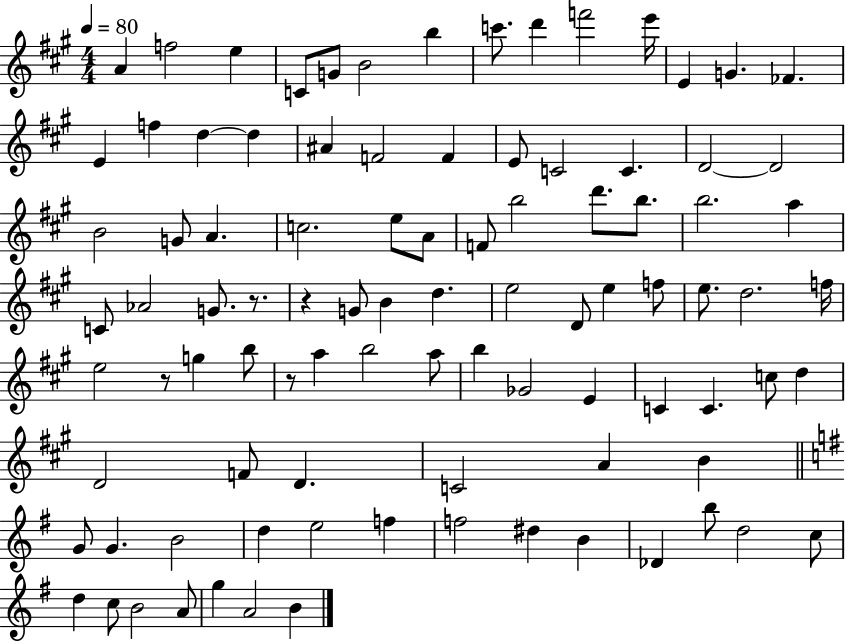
X:1
T:
M:4/4
L:1/8
Q:1/4=80
K:A
A2 =f4 e2 | =C =G B4 b2 | =c'3/2 d'2 =f'4 e'/2 | E2 =G3 _F3 |
E2 =f2 d2- d2 | ^A2 =F4 =F2 | E =C4 =C3 | D4- D4 |
B4 =G A3 | =c6 e A | =F b4 d'3/2 b3/2 | b6 a2 |
=C _A4 =G3/2 z3/2 | z2 =G B2 d3 | e4 D e2 =f | e3/2 d6 =f/2 |
e4 z =g2 b | z a2 b4 a | b2 _G4 E2 | =C2 =C3 =c d2 |
D4 =F D3 | =C4 A2 B2 ||
K:Em
G G3 B4 | d2 e4 =f2 | =f4 ^d2 B2 | _D2 b =d4 c |
d2 c B4 A | g2 A4 B2 |]